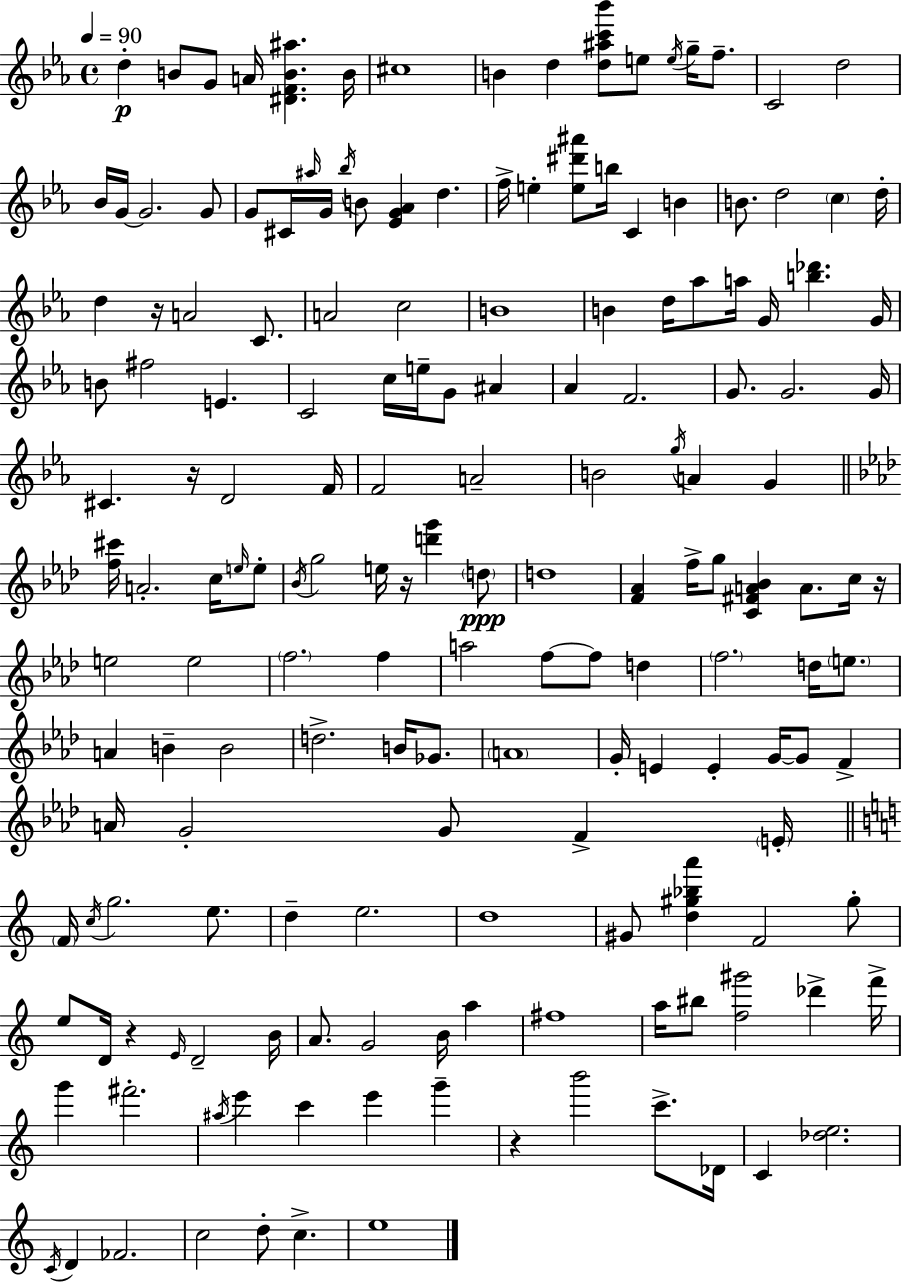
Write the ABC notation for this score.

X:1
T:
M:C
L:1/8
Q:1/4=90
K:Eb
!p!.d2 =B G =A/2 [^DF=B^a]3 =B/2 | ^c8 | =B2 d2 [d^ac'_b'] =e {/=e/2} !tenuto!g/2 !tenuto!f3/2 | C4 d4 |
B/2 G/2- G6 G | G ^C/2 {^a/2} G/2 {/b/2} =B [EG_A]2 d3 | !accent!f/2 .=e2 [=e^d'^a'] =b/2 C2 =B2 | =B3/2 d4 c2 .d/2 |
d2 z/2 =A4 C3/2 | =A4 c4 | =B8 | =B2 d/2 a =a/2 G/2 [=b_d']3 G/2 |
=B ^f4 =E3 | C4 c/2 !tenuto!=e/2 G ^A2 | A2 F6 | G3/2 G6 G/2 |
^C3 z/2 D4 F/2 | F4 !tenuto!=A4 | =B4 {/g/2} =A2 G2 ||
K:Ab
[f^c']/2 .=A6 =c/2 {=e/2} .=e | {/B/2} g4 =e/2 z/2 [=d'g']2 !ppp!=d | =d8 | [FA]2 !accent!f/2 g [C^F=AB]2 =A3/2 c/2 z/2 |
=e4 =e4 | f6 f2 | =a4 f- f =d2 | f6 =d/2 =e3/2 |
=A2 !tenuto!=B2 =B4 | !accent!=d6 =B/2 _G3/2 | =A8 | .G/2 =E2 .=E2 G/2- G !accent!F2 |
=A/2 .G4 G !accent!F2 .=E/2 ||
K:Am
F/2 {/c/2} g6 e3/2 | !tenuto!d2 e6 | d8 | ^G [d^g_ba']2 F4 .^g |
e D/2 z2 {E/2} !tenuto!D4 B/2 | A3/2 G4 B/2 a2 | ^f8 | a/2 ^b [f^g']4 !accent!_d'2 !accent!f'/2 |
g'2 .^f'6 | {/^a/2} e'2 c'2 e'2 !tenuto!g'2 | z2 b'4 !accent!c'3/2 _D/2 | C2 [_de]6 |
{/C/2} D2 _F6 | c4 .d !accent!c3 | e8 |]